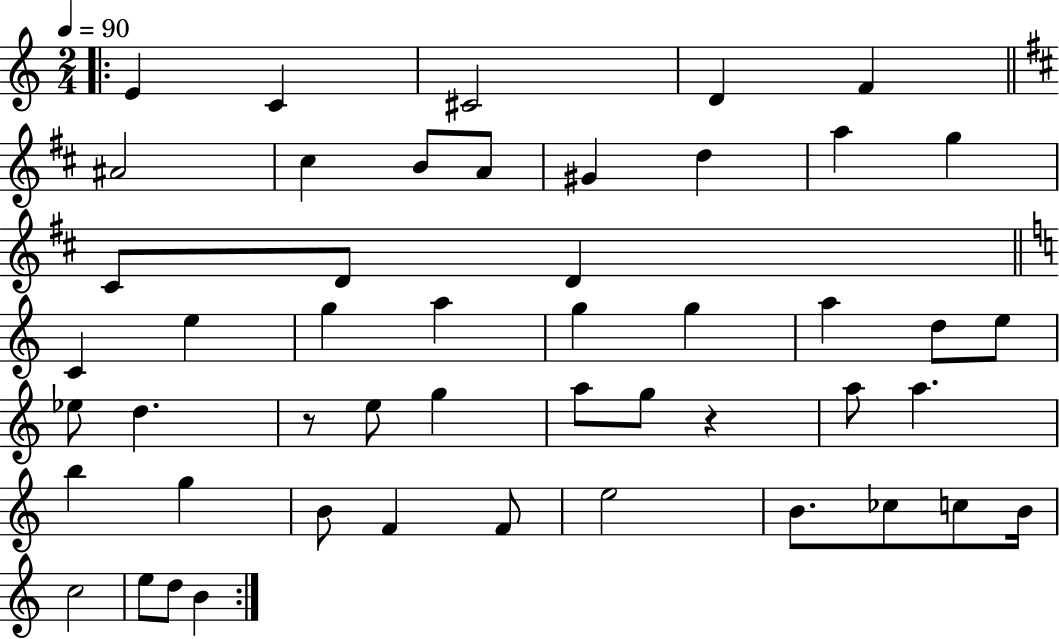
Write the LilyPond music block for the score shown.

{
  \clef treble
  \numericTimeSignature
  \time 2/4
  \key c \major
  \tempo 4 = 90
  \repeat volta 2 { \bar ".|:" e'4 c'4 | cis'2 | d'4 f'4 | \bar "||" \break \key d \major ais'2 | cis''4 b'8 a'8 | gis'4 d''4 | a''4 g''4 | \break cis'8 d'8 d'4 | \bar "||" \break \key a \minor c'4 e''4 | g''4 a''4 | g''4 g''4 | a''4 d''8 e''8 | \break ees''8 d''4. | r8 e''8 g''4 | a''8 g''8 r4 | a''8 a''4. | \break b''4 g''4 | b'8 f'4 f'8 | e''2 | b'8. ces''8 c''8 b'16 | \break c''2 | e''8 d''8 b'4 | }
}